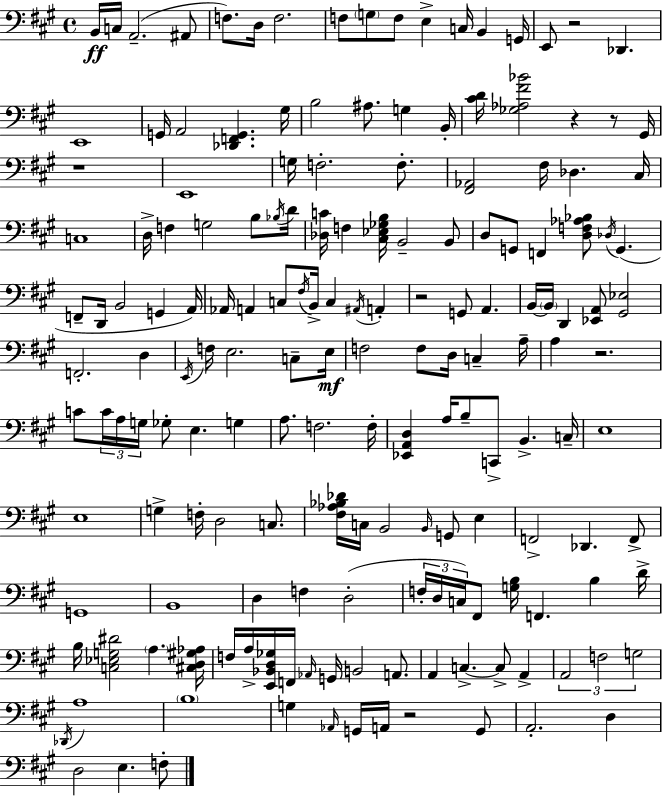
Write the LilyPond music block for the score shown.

{
  \clef bass
  \time 4/4
  \defaultTimeSignature
  \key a \major
  b,16\ff c16 a,2.--( ais,8 | f8.) d16 f2. | f8 \parenthesize g8 f8 e4-> c16 b,4 g,16 | e,8 r2 des,4. | \break e,1 | g,16 a,2 <des, f, g,>4. gis16 | b2 ais8. g4 b,16-. | <cis' d'>16 <ges aes fis' bes'>2 r4 r8 gis,16 | \break r1 | e,1 | g16 f2.-. f8.-. | <fis, aes,>2 fis16 des4. cis16 | \break c1 | d16-> f4 g2 b8 \acciaccatura { bes16 } d'16 | <des c'>16 f4 <cis ees ges b>16 b,2-- b,8 | d8 g,8 f,4 <d f aes bes>8 \acciaccatura { des16 } g,4.( | \break f,8-- d,16 b,2 g,4 a,16) | aes,16 a,4 c8 \acciaccatura { fis16 } b,16-> c4 \acciaccatura { ais,16 } a,4-. | r2 g,8 a,4. | b,16~ \parenthesize b,16 d,4 <ees, a,>8 <gis, ees>2 | \break f,2.-. d4 | \acciaccatura { e,16 } f16 e2. c8-- e16\mf | f2 f8 d16 c4-- a16-- | a4 r2. | \break c'8 \tuplet 3/2 { c'16 a16 g16 } ges8-. e4. g4 | a8. f2. f16-. | <ees, a, d>4 a16 b8-- c,8-> b,4.-> c16-- | e1 | \break e1 | g4-> f16-. d2 c8. | <fis aes bes des'>16 c16 b,2 \grace { b,16 } g,8 e4 | f,2-> des,4. f,8-> | \break g,1 | b,1 | d4 f4 d2-.( | \tuplet 3/2 { f16-. d16 c16) } fis,8 <g b>16 f,4. b4 d'16-> | \break b16 <c ees g dis'>2 \parenthesize a4. <cis d gis aes>16 | f16 a16-> <e, bes, d ges>16 f,16 \grace { aes,16 } g,16 b,2 a,8. | a,4 c4.->~ c8-> a,4-> | \tuplet 3/2 { a,2 f2 g2 } | \break \acciaccatura { des,16 } a1 | \parenthesize b1 | g4 \grace { aes,16 } g,16 a,16 r2 g,8 | a,2.-. d4 | \break d2 e4. f8-. | \bar "|."
}